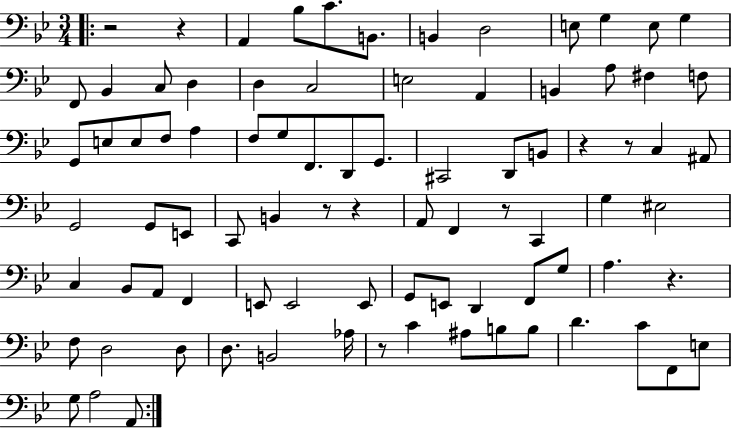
X:1
T:
M:3/4
L:1/8
K:Bb clef=bass
|: z4 z2 | A,,2 B, C3/2 =B,,3/2 | =B,,2 D,4 | =E, G,2 =E, G,2 |
F,, B,,2 C, D,2 | D,2 C,4 | =E,4 A,,2 | =B,,2 A, ^F,2 =F, |
G,, =E, =E, F, A,2 | F, G, F,,3/2 D,, G,,3/2 | ^C,,4 D,, =B,, | z2 z C,2 ^A,, |
G,,4 G,, =E,, | C,, =B,,2 z z2 | A,, F,,2 z C,,2 | G,2 ^E,4 |
C,2 B,, A,, F,,2 | =E,, =E,,4 =E,, | G,, =E,, D,,2 F,, G, | A,3 z3 |
F, D,4 D, | D,3/2 =B,,4 _A,/2 | z C2 ^A, =B, =B, | D3 C F,, =E, |
G, A,4 A,, :|